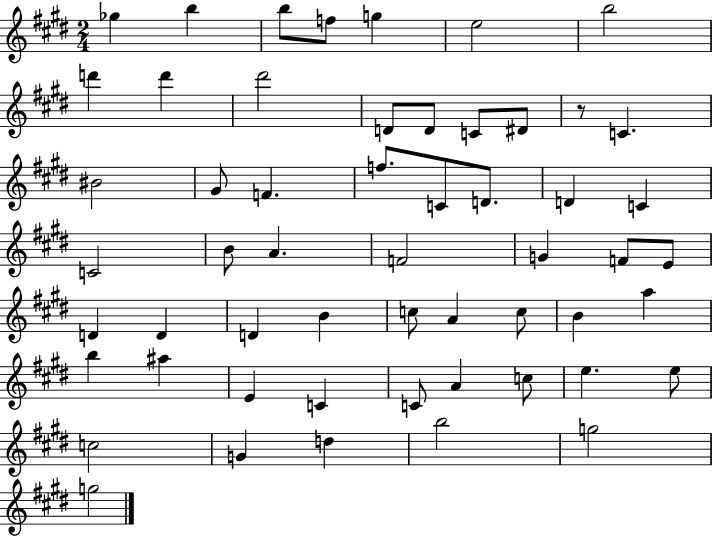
X:1
T:
M:2/4
L:1/8
K:E
_g2 b2 | b =f =g2 | e4 | b4 |
=d'2 =d'2 | d'4 | =D =D =C ^D | z =C3 |
^B4 | G =F3 | =f3/2 =C =D3/2 | =D2 =C2 |
=C4 | B A3 | =F4 | =G2 =F E |
=D2 =D2 | =D2 B2 | =c A2 =c | B2 a2 |
b2 ^a2 | E2 =C2 | =C A2 =c | e3 e |
=c4 | =G2 =d2 | b4 | =g4 |
=g4 |]